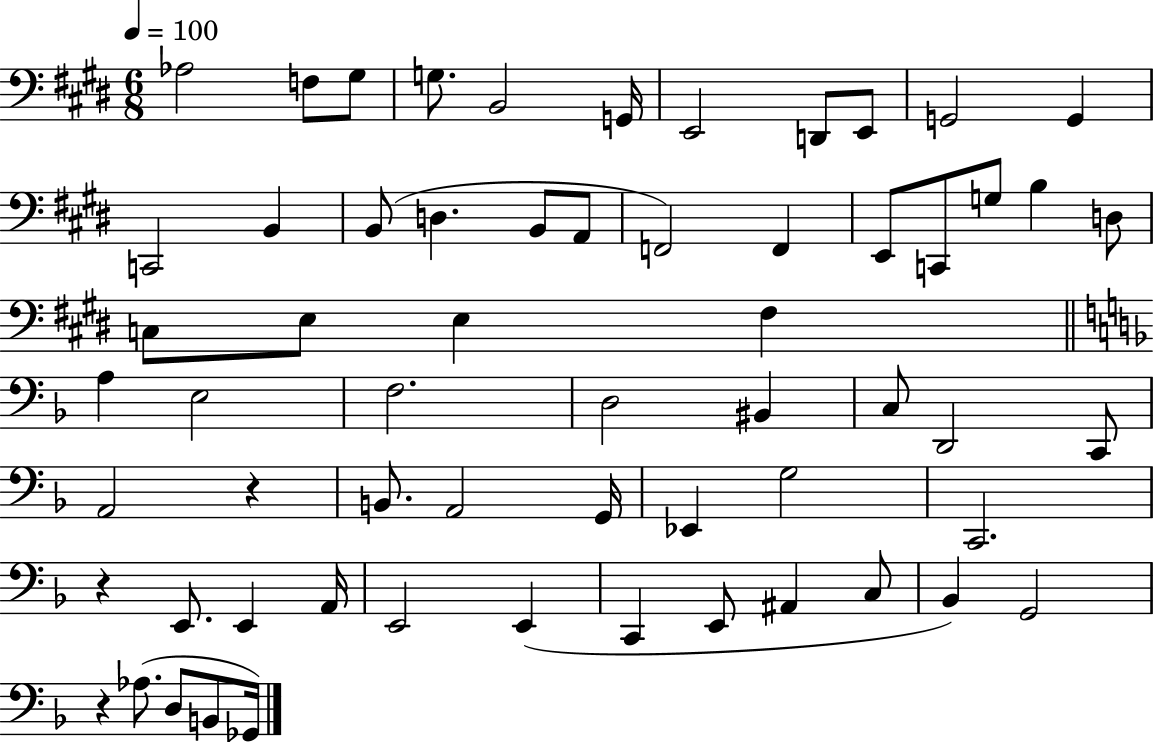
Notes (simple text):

Ab3/h F3/e G#3/e G3/e. B2/h G2/s E2/h D2/e E2/e G2/h G2/q C2/h B2/q B2/e D3/q. B2/e A2/e F2/h F2/q E2/e C2/e G3/e B3/q D3/e C3/e E3/e E3/q F#3/q A3/q E3/h F3/h. D3/h B#2/q C3/e D2/h C2/e A2/h R/q B2/e. A2/h G2/s Eb2/q G3/h C2/h. R/q E2/e. E2/q A2/s E2/h E2/q C2/q E2/e A#2/q C3/e Bb2/q G2/h R/q Ab3/e. D3/e B2/e Gb2/s